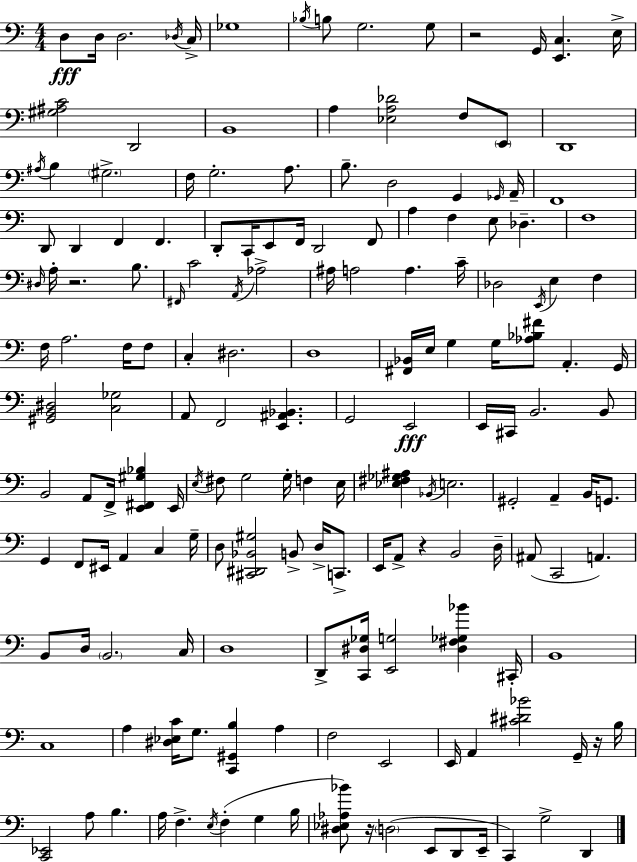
{
  \clef bass
  \numericTimeSignature
  \time 4/4
  \key a \minor
  d8\fff d16 d2. \acciaccatura { des16 } c16-> | ges1 | \acciaccatura { bes16 } b8 g2. g8 | r2 g,16 <e, c>4. e16-> | \break <gis ais c'>2 d,2 | b,1 | a4 <ees a des'>2 f8 \parenthesize e,8 | d,1 | \break \acciaccatura { ais16 } b4 \parenthesize gis2.-> | f16 g2.-. a8. | b8.-- d2 g,4 \grace { ges,16 } a,16-- | f,1 | \break d,8 d,4 f,4 f,4. | d,8-. c,16 e,8 f,16 d,2 f,8 | a4 f4 e8 des4.-- | f1 | \break \grace { dis16 } a16-. r2. b8. | \grace { fis,16 } c'2 \acciaccatura { a,16 } aes2-> | ais16 a2 a4. c'16-- | des2 \acciaccatura { e,16 } e4 f4 | \break f16 a2. f16 f8 | c4-. dis2. | d1 | <fis, bes,>16 e16 g4 g16 <aes bes fis'>8 a,4.-. g,16 | \break <gis, b, dis>2 <c ges>2 | a,8 f,2 <e, ais, bes,>4. | g,2 e,2\fff | e,16 cis,16 b,2. b,8 | \break b,2 a,8 f,16-> <e, fis, gis bes>4 e,16 | \acciaccatura { e16 } fis8 g2 g16-. f4 e16 | <ees fis ges ais>4 \acciaccatura { bes,16 } e2. | gis,2-. a,4-- b,16 g,8. | \break g,4 f,8 eis,16 a,4 c4 g16-- | d8 <cis, dis, bes, gis>2 b,8-> d16-> c,8.-> | e,16 a,8-> r4 b,2 d16-- | ais,8( c,2 a,4.) | \break b,8 d16 \parenthesize b,2. c16 | d1 | d,8-> <c, dis ges>16 <e, g>2 <dis fis ges bes'>4 cis,16-. | b,1 | \break c1 | a4 <dis ees c'>16 g8. <c, gis, b>4 a4 | f2 e,2 | e,16 a,4 <cis' dis' bes'>2 g,16-- r16 b16 | \break <c, ees,>2 a8 b4. | a16 f4.-> \acciaccatura { e16 }( f4-. g4 b16 | <dis ees aes bes'>8) r16 \parenthesize d2( e,8 d,8 e,16-- | c,4) g2-> d,4 | \break \bar "|."
}